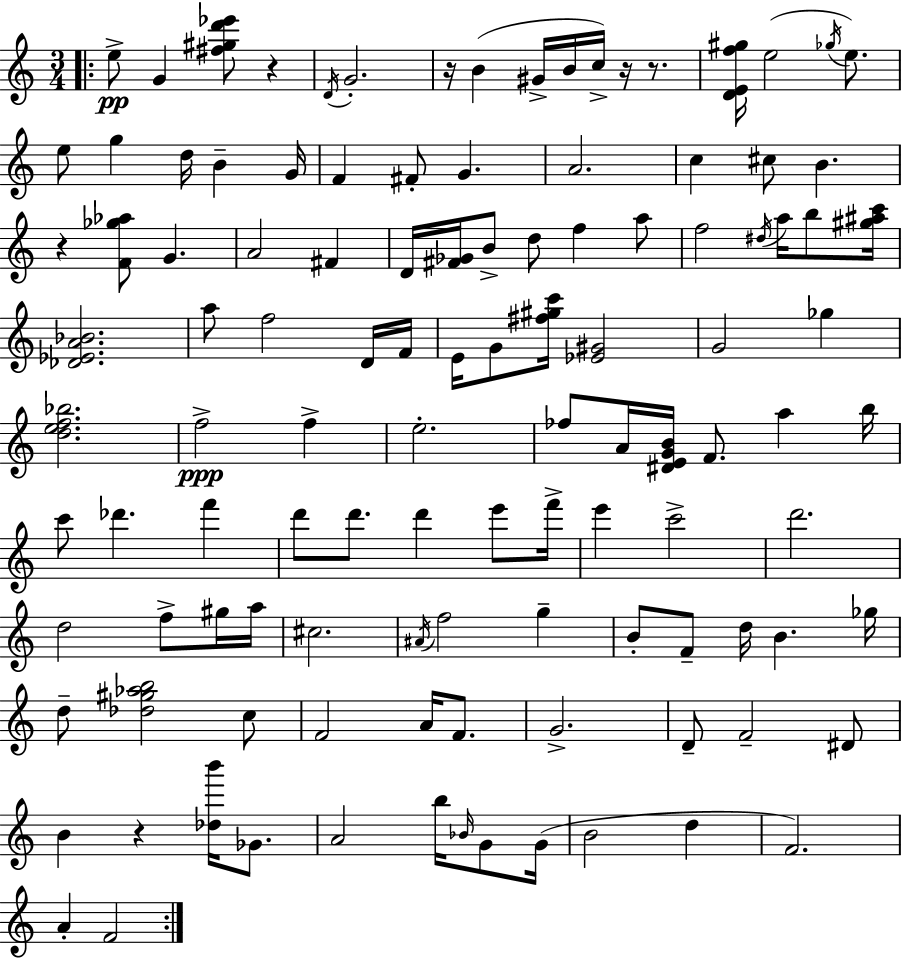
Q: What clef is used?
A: treble